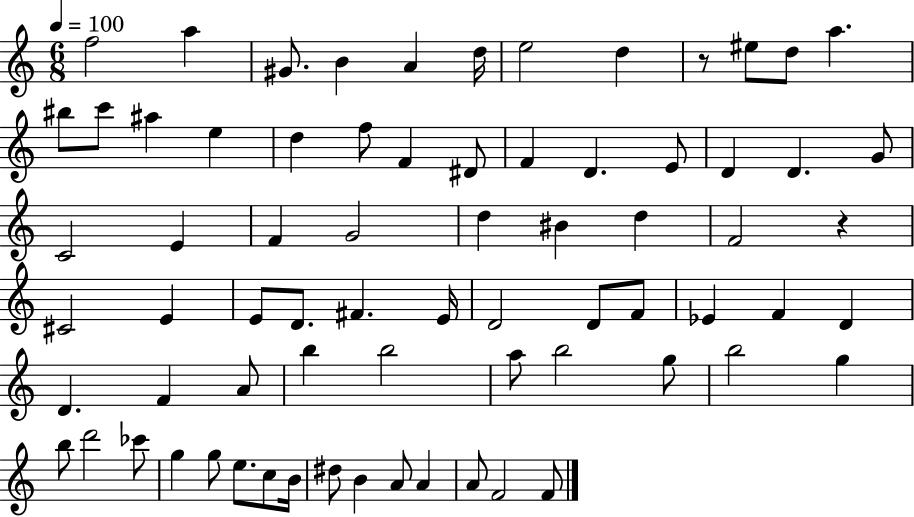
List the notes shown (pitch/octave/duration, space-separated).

F5/h A5/q G#4/e. B4/q A4/q D5/s E5/h D5/q R/e E#5/e D5/e A5/q. B#5/e C6/e A#5/q E5/q D5/q F5/e F4/q D#4/e F4/q D4/q. E4/e D4/q D4/q. G4/e C4/h E4/q F4/q G4/h D5/q B#4/q D5/q F4/h R/q C#4/h E4/q E4/e D4/e. F#4/q. E4/s D4/h D4/e F4/e Eb4/q F4/q D4/q D4/q. F4/q A4/e B5/q B5/h A5/e B5/h G5/e B5/h G5/q B5/e D6/h Cb6/e G5/q G5/e E5/e. C5/e B4/s D#5/e B4/q A4/e A4/q A4/e F4/h F4/e